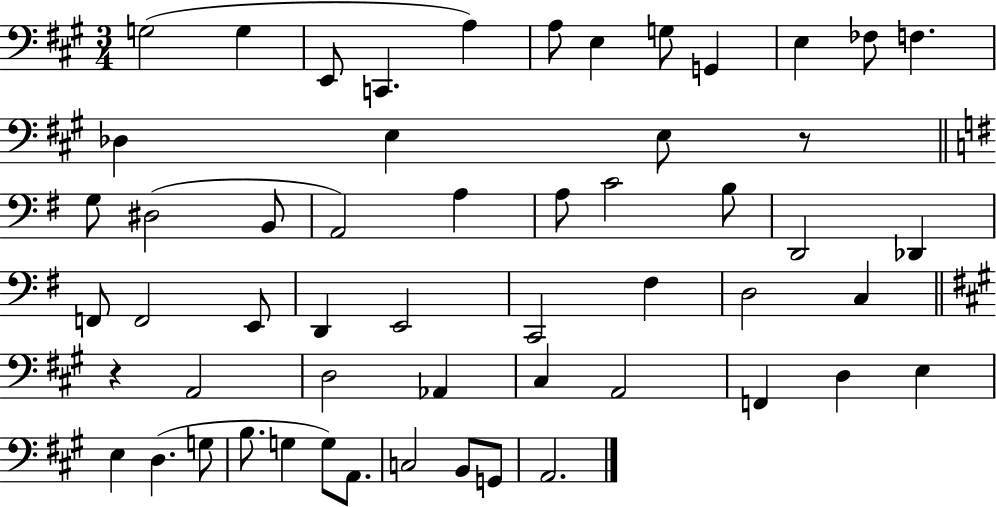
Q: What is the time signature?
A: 3/4